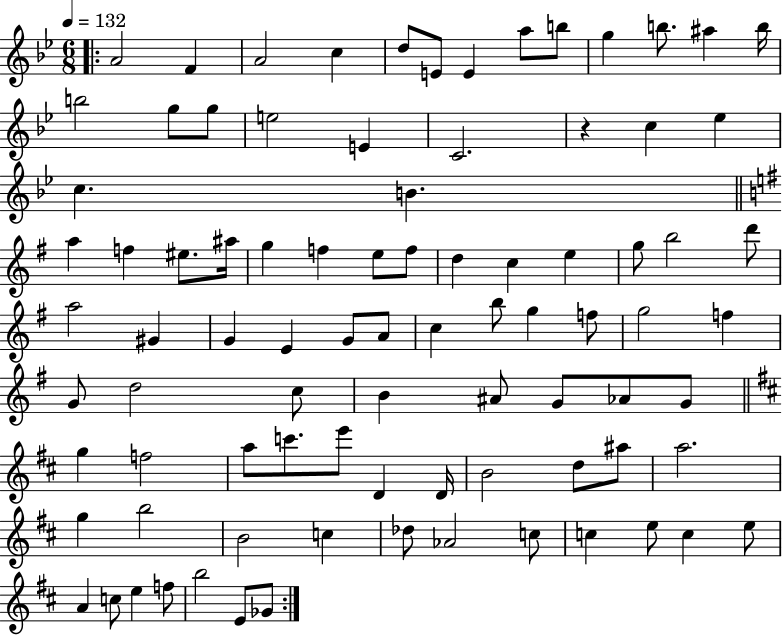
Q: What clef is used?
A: treble